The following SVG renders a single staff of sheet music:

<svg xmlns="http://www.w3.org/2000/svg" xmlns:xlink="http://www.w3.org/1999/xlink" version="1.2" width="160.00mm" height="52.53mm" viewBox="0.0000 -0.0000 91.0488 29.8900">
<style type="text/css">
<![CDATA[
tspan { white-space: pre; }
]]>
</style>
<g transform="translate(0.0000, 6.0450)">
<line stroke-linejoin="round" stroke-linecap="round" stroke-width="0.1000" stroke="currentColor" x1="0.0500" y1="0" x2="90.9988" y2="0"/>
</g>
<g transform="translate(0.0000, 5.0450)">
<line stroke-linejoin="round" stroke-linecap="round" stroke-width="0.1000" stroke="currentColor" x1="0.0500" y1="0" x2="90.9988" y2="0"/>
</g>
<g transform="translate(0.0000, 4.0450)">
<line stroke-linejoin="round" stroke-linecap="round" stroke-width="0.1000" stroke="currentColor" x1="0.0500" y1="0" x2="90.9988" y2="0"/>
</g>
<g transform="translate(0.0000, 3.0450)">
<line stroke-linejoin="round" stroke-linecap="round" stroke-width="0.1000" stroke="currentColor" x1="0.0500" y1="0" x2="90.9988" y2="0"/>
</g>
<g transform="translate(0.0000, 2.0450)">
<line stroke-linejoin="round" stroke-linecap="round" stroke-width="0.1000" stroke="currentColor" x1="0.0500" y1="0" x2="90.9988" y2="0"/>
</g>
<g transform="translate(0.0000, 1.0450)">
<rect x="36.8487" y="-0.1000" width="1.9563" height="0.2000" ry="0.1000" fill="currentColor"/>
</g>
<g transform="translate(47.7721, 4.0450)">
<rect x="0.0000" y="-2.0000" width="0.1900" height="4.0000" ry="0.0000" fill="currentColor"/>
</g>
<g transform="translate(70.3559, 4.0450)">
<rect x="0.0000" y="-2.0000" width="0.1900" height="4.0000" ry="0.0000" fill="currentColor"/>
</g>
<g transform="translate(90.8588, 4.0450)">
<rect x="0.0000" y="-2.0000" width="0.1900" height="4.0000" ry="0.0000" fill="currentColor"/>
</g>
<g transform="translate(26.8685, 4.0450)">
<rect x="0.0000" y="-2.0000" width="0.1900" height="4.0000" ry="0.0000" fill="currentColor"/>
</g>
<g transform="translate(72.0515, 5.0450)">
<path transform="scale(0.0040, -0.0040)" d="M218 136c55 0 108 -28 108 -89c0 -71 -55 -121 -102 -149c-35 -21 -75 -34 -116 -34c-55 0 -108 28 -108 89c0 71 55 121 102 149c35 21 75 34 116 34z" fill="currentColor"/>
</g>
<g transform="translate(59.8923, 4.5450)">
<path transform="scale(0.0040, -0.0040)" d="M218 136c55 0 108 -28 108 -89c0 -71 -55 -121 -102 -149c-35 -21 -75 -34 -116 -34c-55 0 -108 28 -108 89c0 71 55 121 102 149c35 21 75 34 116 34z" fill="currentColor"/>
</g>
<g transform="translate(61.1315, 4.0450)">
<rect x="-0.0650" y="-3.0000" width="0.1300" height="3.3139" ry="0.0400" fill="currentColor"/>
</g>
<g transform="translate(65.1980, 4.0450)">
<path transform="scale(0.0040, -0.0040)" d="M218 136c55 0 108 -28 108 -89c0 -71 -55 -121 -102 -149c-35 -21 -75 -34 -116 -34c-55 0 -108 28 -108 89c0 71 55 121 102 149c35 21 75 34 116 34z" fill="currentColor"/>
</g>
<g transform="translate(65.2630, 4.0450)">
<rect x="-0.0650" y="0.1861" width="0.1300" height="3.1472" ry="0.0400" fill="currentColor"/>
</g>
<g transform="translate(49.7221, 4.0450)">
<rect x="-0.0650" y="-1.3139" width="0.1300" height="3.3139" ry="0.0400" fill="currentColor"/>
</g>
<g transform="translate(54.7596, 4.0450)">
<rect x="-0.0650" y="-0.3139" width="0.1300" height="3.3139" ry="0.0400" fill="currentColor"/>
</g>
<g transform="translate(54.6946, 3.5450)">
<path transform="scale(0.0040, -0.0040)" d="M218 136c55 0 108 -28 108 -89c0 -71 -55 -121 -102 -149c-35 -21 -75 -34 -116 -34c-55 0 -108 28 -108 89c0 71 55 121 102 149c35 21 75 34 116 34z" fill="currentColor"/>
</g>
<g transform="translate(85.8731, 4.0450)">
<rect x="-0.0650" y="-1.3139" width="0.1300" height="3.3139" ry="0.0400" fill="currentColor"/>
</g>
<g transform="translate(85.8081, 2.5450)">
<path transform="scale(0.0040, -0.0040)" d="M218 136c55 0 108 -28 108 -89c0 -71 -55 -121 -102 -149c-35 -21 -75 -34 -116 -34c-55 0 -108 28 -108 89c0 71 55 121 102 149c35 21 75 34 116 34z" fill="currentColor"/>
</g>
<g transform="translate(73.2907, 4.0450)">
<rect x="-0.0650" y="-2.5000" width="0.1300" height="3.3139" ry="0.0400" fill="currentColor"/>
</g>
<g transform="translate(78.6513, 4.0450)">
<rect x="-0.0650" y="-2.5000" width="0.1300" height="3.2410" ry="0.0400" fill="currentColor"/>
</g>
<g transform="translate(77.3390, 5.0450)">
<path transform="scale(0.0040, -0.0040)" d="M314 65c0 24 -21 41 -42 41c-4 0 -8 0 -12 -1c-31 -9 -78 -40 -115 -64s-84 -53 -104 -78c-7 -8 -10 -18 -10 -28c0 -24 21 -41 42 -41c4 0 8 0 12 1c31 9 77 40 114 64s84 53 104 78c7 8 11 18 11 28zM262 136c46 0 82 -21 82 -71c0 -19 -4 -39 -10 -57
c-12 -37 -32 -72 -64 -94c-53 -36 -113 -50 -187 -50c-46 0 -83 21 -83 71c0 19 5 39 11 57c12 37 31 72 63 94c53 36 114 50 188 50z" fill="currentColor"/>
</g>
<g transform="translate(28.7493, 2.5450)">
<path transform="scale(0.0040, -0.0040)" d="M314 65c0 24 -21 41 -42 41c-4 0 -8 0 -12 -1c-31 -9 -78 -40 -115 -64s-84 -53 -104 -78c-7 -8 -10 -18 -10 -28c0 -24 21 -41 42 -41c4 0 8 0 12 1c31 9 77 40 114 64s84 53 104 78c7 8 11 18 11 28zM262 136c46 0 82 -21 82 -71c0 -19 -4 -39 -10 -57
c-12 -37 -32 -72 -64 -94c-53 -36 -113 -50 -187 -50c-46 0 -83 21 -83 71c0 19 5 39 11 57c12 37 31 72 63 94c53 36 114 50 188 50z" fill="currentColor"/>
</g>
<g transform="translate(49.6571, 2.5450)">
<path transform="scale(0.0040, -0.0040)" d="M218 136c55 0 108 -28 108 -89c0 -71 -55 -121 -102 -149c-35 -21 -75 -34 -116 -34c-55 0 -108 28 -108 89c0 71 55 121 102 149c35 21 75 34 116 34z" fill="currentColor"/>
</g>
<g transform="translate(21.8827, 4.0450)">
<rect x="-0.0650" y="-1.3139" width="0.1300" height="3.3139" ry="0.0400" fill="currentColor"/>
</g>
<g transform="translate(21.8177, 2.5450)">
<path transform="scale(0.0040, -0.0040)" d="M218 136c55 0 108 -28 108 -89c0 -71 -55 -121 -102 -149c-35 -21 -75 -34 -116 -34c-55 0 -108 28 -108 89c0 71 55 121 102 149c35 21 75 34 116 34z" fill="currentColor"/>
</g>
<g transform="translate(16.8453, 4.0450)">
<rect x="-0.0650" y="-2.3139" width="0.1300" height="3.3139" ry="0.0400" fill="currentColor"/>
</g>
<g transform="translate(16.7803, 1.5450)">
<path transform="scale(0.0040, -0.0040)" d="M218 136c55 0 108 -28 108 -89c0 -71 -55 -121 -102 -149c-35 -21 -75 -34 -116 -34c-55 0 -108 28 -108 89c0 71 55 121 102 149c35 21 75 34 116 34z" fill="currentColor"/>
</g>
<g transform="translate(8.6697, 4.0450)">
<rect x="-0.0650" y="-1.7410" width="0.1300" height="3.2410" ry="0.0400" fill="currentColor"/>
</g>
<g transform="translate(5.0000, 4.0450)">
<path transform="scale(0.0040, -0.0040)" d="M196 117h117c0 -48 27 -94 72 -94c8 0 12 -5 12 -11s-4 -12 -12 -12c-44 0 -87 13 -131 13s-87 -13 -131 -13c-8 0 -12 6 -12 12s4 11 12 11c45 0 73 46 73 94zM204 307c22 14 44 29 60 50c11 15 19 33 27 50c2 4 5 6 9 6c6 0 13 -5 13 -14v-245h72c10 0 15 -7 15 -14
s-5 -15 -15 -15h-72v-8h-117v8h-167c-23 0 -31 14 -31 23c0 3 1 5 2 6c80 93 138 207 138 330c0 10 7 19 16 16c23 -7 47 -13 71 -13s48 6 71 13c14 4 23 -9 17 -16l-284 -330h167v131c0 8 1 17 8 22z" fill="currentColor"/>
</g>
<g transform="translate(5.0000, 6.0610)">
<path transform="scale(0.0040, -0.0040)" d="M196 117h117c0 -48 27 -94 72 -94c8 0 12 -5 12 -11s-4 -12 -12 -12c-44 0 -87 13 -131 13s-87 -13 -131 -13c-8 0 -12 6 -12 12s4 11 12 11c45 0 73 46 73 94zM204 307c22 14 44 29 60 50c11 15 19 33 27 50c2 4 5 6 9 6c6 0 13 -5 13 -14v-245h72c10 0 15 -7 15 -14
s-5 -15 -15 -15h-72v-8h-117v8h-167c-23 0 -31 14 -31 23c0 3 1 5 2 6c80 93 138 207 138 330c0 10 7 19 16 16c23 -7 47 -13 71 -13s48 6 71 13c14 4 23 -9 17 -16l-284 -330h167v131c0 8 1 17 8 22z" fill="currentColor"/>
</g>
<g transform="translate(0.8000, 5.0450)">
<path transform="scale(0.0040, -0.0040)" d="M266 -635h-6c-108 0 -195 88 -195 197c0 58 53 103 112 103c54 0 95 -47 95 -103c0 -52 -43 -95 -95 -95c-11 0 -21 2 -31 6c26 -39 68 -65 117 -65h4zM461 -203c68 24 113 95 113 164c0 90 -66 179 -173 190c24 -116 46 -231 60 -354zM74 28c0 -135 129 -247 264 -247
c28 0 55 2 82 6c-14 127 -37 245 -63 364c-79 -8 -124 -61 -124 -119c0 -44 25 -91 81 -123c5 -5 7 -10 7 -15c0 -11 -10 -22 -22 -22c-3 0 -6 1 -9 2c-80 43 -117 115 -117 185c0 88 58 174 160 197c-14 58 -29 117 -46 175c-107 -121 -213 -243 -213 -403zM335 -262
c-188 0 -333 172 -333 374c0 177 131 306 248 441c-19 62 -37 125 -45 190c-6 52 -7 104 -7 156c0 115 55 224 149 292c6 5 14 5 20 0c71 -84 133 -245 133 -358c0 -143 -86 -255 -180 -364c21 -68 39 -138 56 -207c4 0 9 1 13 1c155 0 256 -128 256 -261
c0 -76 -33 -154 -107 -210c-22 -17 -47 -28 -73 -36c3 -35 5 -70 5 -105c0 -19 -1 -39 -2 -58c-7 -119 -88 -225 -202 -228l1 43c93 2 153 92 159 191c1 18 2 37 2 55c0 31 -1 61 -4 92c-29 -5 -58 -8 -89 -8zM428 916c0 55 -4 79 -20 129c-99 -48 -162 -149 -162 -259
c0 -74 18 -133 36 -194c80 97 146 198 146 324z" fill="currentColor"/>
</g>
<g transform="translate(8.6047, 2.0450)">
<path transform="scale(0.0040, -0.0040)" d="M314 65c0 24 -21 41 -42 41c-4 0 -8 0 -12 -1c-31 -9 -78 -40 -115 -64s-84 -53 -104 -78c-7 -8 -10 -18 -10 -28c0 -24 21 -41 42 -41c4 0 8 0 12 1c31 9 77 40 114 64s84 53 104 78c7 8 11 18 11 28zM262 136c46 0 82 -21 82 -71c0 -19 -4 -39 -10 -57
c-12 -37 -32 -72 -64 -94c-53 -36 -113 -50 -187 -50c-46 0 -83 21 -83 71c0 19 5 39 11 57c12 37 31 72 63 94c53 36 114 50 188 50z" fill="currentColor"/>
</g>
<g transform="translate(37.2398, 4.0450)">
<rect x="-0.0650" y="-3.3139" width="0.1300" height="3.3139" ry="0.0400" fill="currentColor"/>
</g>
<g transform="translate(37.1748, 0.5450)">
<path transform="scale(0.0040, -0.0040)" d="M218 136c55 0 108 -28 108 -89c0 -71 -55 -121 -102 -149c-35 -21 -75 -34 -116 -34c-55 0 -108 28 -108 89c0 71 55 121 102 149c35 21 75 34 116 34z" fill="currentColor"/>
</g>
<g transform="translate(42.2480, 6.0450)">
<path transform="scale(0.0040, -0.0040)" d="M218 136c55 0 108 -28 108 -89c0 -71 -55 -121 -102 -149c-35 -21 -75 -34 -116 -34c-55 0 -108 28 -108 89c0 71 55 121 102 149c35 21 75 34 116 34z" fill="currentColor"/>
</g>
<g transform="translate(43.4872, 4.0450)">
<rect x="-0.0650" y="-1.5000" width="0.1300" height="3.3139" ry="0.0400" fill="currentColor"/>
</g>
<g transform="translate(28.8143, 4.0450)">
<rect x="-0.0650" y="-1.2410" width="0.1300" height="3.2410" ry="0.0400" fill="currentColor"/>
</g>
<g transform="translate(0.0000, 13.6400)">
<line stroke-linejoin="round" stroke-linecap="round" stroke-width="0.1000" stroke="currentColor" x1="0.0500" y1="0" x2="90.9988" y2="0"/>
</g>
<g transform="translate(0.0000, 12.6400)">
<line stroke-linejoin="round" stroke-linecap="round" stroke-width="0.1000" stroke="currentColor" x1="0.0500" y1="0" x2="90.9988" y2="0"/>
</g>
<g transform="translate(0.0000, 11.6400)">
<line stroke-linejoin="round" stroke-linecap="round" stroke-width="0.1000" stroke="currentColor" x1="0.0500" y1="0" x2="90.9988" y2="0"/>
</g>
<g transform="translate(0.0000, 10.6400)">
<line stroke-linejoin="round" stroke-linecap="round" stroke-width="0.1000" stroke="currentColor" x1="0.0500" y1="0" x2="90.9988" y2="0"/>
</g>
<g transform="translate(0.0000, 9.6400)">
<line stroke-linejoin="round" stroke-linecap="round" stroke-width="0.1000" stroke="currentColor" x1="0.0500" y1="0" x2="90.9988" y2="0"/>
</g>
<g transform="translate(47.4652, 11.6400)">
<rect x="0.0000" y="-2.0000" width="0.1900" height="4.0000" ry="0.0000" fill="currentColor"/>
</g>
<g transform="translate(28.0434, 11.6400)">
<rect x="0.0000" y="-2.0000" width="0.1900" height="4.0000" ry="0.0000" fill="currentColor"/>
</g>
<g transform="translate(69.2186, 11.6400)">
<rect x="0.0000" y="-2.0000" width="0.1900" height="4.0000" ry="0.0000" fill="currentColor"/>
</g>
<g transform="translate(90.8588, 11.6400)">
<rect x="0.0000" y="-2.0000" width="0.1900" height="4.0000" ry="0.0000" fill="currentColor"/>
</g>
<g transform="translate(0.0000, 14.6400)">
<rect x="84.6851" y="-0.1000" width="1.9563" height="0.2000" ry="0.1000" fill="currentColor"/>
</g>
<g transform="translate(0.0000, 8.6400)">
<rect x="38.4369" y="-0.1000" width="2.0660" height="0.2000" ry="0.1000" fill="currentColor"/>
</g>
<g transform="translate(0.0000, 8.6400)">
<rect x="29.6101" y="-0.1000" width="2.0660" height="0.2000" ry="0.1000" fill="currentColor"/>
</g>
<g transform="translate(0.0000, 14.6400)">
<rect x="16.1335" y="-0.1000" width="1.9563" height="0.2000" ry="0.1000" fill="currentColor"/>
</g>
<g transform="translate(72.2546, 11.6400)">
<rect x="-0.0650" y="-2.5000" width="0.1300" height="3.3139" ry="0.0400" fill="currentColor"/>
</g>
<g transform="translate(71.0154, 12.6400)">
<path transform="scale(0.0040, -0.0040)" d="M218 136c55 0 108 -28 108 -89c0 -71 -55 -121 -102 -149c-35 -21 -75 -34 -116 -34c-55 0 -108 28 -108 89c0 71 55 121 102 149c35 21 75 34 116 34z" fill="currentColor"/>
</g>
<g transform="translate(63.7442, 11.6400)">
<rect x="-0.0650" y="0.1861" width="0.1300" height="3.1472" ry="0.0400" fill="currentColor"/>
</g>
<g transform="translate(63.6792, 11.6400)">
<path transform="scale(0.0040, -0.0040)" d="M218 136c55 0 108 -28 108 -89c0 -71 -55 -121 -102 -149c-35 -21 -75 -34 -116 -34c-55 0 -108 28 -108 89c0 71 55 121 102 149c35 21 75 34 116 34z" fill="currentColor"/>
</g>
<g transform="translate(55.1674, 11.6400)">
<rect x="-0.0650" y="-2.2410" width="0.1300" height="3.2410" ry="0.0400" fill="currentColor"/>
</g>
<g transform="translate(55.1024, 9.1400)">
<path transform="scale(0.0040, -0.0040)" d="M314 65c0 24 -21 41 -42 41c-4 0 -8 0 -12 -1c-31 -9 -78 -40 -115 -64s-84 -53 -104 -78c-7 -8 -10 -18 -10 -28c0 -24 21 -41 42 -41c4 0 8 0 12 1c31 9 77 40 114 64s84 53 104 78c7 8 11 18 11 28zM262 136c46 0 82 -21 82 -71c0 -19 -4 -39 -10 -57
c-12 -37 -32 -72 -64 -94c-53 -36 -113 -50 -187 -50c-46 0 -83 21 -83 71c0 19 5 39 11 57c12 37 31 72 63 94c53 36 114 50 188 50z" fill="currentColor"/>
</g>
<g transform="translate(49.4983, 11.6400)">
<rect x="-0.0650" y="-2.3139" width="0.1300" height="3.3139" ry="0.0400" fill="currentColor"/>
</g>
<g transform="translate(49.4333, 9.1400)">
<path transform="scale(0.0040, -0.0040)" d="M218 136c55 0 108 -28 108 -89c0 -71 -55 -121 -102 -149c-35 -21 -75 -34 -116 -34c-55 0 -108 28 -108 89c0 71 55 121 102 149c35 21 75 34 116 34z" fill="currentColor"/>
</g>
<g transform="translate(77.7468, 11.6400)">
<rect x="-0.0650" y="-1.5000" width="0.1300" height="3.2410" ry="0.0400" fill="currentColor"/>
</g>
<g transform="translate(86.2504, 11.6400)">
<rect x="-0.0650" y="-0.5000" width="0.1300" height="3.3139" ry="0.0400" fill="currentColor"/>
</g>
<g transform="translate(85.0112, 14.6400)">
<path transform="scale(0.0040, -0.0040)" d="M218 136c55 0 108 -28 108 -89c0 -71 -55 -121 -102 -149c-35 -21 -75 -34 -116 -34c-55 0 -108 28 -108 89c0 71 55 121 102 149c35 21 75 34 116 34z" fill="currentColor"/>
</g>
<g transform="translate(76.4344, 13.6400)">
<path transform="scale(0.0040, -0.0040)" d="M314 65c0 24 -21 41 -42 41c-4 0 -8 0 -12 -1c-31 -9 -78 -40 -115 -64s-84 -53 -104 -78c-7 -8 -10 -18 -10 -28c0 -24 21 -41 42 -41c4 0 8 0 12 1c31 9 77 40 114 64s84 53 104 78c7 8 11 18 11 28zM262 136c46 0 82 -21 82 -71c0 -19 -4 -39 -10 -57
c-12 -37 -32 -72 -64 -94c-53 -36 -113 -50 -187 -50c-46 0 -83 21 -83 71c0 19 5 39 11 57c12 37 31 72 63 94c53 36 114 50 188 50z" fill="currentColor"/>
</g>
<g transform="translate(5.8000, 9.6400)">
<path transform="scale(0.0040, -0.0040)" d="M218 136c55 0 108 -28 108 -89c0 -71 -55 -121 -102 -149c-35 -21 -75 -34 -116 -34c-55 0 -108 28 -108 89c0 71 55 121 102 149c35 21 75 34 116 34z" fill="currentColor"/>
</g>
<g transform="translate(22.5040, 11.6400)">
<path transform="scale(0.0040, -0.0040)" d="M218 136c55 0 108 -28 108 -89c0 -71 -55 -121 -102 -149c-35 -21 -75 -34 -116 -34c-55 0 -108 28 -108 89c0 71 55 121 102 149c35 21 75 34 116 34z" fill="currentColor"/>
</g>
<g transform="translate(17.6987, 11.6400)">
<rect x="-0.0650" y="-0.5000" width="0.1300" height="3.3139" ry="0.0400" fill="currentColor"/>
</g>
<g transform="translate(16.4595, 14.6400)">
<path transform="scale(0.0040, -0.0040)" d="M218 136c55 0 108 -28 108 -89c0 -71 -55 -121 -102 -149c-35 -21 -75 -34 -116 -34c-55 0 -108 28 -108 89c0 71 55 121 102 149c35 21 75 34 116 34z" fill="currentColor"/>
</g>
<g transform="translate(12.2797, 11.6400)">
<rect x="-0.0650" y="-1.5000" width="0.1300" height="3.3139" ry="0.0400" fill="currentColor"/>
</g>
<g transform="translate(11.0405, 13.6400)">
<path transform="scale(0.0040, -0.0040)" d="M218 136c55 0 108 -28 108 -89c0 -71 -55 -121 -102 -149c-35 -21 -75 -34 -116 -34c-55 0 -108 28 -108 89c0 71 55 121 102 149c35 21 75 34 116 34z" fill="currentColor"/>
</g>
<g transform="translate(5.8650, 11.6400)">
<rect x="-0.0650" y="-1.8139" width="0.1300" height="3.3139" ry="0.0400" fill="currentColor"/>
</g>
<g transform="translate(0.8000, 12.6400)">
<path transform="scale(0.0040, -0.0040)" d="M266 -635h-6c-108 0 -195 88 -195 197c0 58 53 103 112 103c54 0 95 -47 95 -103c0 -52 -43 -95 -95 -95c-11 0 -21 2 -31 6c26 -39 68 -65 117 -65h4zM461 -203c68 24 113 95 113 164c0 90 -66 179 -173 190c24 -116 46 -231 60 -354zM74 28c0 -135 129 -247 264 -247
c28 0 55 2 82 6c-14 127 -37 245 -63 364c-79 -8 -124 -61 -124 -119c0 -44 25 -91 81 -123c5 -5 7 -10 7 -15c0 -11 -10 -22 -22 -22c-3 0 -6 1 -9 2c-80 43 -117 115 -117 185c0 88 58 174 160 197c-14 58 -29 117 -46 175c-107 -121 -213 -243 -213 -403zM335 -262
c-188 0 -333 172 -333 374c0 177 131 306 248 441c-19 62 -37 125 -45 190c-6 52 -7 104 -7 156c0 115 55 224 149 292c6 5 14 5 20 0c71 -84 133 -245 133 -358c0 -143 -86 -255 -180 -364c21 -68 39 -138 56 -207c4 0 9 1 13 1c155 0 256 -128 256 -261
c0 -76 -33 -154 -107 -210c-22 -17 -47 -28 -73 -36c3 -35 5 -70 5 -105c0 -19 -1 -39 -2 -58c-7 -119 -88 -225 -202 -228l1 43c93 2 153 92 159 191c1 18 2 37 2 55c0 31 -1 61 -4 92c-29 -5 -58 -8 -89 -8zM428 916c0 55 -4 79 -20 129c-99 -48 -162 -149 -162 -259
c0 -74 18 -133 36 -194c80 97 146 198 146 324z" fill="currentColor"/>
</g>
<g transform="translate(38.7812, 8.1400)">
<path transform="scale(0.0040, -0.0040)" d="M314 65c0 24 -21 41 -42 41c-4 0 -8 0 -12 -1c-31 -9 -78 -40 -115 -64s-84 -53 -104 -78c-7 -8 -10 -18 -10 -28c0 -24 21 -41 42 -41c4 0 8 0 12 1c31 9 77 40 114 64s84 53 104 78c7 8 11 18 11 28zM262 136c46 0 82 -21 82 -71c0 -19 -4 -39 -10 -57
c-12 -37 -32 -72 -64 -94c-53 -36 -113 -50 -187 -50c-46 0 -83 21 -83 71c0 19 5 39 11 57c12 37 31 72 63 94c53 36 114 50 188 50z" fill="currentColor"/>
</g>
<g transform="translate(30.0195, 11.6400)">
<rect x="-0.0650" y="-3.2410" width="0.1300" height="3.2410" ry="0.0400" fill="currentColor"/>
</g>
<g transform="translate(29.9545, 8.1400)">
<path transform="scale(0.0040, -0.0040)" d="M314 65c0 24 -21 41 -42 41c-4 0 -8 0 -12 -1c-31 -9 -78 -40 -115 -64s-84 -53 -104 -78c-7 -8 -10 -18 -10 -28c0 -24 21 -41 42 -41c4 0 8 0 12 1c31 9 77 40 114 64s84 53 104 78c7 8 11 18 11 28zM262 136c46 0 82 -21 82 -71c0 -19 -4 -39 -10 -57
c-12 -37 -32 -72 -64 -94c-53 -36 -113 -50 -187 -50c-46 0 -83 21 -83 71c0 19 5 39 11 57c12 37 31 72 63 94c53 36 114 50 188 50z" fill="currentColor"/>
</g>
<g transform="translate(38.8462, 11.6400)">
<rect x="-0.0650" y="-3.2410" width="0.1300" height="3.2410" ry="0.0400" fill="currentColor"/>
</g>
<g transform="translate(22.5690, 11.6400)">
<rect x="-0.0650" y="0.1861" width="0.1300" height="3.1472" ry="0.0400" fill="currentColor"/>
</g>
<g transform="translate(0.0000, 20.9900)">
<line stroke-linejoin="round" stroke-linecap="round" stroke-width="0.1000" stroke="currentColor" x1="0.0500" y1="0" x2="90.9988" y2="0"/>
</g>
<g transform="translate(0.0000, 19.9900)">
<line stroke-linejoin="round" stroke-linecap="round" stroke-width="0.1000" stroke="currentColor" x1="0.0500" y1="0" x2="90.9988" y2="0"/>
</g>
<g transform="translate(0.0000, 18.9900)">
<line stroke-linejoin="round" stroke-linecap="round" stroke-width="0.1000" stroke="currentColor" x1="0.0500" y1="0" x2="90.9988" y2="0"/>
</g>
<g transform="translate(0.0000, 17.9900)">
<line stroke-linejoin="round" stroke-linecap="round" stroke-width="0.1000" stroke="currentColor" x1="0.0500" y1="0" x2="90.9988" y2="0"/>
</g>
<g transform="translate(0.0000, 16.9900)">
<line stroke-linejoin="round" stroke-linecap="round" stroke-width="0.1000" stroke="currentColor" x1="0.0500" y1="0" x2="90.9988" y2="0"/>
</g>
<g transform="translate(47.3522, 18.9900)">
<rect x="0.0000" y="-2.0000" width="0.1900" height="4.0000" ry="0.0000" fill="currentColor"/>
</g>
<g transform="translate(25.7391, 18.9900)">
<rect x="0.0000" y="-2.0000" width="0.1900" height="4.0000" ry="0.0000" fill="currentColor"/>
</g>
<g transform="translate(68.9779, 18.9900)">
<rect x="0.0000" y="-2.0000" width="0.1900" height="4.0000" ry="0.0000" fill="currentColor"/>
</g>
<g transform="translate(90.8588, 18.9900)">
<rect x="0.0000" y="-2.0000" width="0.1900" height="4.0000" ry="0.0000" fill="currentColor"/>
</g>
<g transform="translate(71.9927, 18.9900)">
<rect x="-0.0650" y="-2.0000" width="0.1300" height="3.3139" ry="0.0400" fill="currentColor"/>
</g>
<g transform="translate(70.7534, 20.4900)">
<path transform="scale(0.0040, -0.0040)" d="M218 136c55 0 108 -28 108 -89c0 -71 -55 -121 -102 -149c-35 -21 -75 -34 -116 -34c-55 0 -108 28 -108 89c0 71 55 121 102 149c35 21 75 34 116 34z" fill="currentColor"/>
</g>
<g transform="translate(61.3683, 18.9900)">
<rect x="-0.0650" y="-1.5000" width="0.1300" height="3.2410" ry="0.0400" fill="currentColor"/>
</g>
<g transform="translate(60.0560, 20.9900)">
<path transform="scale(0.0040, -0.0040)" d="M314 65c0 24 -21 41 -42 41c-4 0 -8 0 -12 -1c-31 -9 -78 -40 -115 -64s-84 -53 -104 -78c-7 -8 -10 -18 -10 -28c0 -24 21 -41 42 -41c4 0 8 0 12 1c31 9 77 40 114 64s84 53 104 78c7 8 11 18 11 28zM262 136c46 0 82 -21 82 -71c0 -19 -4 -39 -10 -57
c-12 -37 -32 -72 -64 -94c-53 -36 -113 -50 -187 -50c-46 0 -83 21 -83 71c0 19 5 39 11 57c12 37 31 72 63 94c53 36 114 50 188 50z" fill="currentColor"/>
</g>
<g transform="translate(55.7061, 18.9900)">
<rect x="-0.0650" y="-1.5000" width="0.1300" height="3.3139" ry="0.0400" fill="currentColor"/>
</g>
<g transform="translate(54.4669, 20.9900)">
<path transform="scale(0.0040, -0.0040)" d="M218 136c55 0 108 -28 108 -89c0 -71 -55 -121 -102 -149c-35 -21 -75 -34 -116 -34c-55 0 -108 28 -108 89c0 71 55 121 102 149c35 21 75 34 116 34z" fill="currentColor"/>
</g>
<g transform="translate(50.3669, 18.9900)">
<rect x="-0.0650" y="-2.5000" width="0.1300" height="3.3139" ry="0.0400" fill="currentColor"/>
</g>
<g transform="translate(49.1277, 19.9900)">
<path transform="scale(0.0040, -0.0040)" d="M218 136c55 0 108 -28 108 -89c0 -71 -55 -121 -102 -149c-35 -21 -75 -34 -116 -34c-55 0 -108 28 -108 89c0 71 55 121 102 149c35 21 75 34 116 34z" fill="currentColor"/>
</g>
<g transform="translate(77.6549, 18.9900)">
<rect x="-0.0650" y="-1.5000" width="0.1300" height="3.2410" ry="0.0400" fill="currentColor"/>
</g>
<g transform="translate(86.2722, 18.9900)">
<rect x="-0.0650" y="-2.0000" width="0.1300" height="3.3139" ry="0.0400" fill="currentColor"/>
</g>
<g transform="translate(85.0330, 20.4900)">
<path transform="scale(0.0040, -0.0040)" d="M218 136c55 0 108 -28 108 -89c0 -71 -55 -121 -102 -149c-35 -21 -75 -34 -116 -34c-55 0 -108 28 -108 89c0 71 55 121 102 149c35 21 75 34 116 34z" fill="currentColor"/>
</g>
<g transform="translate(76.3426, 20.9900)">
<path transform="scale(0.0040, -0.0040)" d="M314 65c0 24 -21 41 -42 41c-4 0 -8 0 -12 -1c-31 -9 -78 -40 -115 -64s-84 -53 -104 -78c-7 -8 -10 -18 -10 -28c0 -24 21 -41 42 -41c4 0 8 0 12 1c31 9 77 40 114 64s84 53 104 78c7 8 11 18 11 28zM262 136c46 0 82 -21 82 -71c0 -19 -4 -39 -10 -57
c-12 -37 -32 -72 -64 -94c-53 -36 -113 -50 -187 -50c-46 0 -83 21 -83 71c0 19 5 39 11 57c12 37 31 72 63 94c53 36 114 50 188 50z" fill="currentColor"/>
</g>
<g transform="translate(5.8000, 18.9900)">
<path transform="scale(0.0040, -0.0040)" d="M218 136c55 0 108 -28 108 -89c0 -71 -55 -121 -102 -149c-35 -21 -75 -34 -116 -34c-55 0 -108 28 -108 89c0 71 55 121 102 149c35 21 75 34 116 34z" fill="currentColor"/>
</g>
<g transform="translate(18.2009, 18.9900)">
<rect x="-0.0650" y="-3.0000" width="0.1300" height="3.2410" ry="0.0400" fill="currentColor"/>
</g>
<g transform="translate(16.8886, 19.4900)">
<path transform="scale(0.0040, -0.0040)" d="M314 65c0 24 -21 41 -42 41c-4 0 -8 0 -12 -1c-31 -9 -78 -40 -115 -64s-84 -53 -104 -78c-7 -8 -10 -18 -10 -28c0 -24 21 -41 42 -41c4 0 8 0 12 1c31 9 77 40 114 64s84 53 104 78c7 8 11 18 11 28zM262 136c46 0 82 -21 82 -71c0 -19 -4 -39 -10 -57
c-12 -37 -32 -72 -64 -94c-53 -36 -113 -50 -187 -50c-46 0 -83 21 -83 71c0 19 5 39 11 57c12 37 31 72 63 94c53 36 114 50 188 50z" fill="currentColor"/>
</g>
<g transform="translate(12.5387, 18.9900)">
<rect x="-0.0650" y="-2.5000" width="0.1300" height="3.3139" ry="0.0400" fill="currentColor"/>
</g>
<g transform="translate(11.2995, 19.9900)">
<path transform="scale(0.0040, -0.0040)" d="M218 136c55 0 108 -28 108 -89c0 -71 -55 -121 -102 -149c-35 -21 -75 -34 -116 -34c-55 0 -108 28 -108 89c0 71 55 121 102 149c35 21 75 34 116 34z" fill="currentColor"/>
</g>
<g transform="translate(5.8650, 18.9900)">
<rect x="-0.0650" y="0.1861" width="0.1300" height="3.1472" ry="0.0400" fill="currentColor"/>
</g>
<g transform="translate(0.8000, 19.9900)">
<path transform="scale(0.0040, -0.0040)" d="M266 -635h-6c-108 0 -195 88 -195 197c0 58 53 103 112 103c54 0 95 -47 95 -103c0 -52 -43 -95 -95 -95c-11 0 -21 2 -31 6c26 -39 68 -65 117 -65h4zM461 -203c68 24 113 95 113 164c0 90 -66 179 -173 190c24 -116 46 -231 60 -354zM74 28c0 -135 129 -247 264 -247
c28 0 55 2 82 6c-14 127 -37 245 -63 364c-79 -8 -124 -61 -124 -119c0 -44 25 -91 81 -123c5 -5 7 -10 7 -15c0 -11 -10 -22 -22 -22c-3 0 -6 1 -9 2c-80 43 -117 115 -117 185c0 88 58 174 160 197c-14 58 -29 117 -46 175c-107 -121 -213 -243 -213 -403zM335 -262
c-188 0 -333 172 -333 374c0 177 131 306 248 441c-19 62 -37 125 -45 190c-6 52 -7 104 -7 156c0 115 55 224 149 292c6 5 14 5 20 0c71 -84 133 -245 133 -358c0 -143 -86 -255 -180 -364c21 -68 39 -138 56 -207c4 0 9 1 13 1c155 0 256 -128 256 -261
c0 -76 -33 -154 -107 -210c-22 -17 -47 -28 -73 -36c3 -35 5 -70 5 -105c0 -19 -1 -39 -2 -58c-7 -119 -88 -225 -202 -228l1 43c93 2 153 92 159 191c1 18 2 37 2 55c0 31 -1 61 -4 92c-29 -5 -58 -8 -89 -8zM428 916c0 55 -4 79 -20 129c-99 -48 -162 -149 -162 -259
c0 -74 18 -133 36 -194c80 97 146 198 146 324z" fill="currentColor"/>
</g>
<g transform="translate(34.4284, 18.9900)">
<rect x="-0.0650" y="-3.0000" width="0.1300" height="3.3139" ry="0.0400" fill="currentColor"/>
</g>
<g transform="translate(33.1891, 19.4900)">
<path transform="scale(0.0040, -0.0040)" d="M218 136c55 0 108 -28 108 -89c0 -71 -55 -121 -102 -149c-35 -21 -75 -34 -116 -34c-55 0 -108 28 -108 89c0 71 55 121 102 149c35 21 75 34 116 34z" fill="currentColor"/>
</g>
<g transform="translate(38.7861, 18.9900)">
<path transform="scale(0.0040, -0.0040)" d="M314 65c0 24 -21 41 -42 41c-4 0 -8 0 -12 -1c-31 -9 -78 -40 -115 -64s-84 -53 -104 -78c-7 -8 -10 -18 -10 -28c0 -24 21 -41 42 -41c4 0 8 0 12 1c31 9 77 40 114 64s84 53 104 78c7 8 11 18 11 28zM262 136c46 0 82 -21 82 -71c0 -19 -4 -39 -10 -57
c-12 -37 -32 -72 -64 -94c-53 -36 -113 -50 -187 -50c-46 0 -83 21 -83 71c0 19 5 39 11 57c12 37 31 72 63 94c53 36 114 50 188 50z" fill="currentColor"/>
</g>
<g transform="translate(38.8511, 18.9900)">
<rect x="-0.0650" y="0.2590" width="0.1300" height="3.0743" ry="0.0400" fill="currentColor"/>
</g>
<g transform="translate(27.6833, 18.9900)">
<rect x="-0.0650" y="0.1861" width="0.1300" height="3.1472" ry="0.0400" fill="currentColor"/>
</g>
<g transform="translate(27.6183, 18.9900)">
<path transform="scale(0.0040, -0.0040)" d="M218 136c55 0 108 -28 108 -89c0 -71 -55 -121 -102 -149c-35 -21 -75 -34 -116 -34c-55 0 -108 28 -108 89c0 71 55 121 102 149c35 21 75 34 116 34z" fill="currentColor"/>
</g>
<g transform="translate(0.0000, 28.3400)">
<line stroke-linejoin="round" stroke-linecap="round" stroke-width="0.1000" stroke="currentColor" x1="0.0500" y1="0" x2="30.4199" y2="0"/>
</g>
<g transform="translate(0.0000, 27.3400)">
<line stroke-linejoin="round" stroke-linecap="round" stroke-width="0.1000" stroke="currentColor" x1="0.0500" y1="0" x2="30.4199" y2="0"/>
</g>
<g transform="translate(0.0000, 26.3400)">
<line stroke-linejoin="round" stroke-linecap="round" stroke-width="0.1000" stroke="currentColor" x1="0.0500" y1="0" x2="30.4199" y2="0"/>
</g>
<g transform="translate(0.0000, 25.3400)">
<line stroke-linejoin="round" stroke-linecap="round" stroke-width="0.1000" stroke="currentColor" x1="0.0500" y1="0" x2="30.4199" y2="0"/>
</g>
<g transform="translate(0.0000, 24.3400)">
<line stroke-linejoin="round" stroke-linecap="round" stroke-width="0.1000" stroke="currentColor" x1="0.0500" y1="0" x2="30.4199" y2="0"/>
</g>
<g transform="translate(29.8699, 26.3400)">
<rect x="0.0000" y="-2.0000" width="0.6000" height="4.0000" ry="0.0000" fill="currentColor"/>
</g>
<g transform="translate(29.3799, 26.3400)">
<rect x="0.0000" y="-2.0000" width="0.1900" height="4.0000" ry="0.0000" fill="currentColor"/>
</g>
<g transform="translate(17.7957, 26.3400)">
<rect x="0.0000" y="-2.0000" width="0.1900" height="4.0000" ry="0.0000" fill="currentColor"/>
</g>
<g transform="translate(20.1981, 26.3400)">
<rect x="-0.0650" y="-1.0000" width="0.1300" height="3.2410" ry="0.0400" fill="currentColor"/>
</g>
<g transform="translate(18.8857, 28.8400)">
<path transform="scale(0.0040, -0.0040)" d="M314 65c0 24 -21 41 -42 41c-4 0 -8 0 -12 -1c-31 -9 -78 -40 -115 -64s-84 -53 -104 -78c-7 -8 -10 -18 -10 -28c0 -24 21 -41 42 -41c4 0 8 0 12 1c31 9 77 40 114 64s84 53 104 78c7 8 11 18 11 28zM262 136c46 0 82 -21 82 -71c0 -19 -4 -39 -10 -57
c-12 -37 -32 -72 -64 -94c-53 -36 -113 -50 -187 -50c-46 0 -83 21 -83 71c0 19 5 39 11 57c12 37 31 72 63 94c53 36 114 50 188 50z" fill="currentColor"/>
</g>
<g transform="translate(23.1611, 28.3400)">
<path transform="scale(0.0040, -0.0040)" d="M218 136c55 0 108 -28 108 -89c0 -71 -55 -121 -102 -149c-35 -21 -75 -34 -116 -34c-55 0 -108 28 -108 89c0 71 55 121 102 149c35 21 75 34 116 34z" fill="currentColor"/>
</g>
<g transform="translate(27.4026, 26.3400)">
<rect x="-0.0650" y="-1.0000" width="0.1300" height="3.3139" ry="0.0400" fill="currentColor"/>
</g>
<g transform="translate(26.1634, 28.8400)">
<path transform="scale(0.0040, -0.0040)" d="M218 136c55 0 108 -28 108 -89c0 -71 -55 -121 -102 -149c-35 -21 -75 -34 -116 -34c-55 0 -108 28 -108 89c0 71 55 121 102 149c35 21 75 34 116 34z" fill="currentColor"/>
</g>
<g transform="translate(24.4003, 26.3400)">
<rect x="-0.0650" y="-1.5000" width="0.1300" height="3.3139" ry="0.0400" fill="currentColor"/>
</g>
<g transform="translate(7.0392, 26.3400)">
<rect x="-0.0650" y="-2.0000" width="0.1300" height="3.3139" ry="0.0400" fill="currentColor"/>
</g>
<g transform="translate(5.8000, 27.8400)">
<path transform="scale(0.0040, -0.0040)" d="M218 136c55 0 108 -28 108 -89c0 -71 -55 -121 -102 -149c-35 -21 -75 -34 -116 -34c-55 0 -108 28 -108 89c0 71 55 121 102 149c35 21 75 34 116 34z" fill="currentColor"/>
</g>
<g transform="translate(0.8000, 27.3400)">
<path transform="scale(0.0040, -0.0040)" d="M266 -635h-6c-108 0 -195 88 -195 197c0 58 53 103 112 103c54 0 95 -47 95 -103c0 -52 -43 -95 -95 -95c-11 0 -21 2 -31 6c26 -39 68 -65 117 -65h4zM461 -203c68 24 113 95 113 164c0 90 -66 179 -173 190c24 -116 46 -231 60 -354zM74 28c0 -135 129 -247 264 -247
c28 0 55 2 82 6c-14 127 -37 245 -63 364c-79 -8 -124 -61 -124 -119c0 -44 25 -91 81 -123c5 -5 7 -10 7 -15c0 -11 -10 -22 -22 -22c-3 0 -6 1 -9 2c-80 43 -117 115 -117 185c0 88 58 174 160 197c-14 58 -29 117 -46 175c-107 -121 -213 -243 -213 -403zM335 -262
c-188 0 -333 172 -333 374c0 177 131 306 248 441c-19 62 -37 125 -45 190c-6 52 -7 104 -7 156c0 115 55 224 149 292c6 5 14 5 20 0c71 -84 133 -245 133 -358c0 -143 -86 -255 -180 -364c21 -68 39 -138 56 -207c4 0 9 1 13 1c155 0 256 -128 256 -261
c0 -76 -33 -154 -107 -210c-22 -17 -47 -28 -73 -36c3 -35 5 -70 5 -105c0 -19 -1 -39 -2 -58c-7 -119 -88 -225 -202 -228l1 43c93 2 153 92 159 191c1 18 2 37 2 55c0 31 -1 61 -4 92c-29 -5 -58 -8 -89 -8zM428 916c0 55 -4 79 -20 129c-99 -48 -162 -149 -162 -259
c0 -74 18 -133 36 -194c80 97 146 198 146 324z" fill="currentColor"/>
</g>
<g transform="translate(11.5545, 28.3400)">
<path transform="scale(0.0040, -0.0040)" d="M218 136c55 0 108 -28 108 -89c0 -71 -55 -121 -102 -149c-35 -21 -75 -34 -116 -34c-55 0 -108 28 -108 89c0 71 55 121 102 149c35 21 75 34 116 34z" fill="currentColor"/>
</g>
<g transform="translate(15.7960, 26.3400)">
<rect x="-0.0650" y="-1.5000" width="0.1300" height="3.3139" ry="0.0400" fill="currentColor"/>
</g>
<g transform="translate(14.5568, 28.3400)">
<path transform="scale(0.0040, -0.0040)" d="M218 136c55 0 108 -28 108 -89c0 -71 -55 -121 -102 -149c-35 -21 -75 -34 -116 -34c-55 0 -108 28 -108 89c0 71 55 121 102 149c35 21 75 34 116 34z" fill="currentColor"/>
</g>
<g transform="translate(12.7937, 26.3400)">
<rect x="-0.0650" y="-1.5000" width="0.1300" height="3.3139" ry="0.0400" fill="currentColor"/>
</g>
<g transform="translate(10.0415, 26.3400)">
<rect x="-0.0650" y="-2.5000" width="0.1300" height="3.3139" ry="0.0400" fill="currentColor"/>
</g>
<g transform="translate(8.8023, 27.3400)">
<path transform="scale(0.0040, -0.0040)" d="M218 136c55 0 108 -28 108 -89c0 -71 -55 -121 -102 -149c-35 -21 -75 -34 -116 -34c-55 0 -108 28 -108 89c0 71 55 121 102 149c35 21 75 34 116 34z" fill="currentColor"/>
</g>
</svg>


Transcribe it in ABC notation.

X:1
T:
M:4/4
L:1/8
K:C
f4 g2 e2 | e4 b2 E2 | e2 c2 A2 B2 | G2 G4 e2 |
f2 E2 C2 B2 | b4 b4 | g2 g4 B2 | G2 E4 C2 |
B2 G2 A4 | B2 A2 B4 | G2 E2 E4 | F2 E4 F2 |
F2 G2 E2 E2 | D4 E2 D2 |]